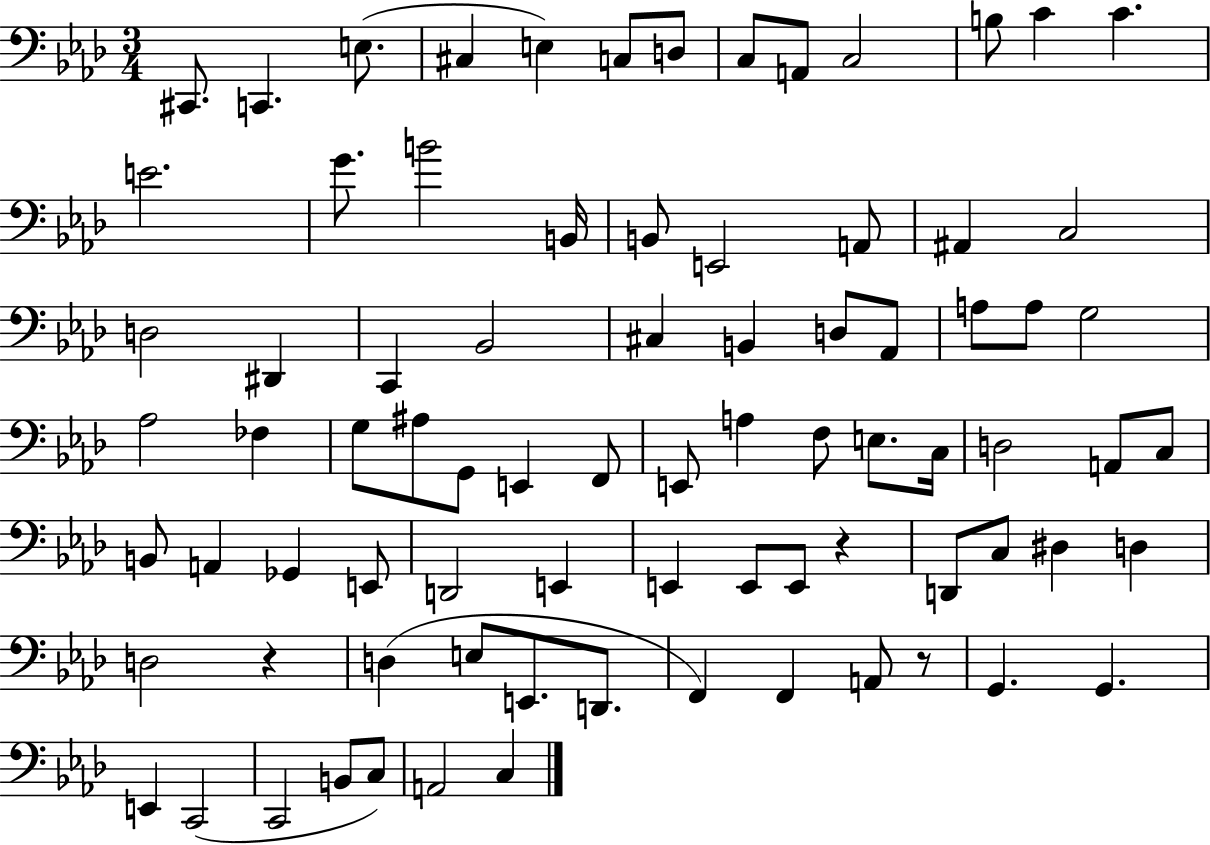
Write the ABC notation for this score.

X:1
T:
M:3/4
L:1/8
K:Ab clef=bass
^C,,3/2 =C,,3 (=E,3/2 | ^C,2 =E,2) =C, =D, | C, =A,, C,4 | =B, C2 C3 |
=E6 | G3/2 =B4 =B,,/2 | =B,, =E,,4 =A,, | ^A,,2 C,4 |
=D,4 ^D,,2 | C,,2 B,,4 | ^C,2 =B,,2 =D, A,, | =A, =A, G,4 |
A,4 _F,2 | G, ^A, G,, =E,,2 F,, | =E,, =A,2 F, =E,3/2 C,/2 | =D,4 =A,, C, |
=B,, =A,,2 _G,,2 =E,, | =D,,4 =E,,2 | =E,,2 =E,, =E,, z2 | =D,, C, ^D,2 =D,2 |
=D,4 z2 | (=D,2 =E, =E,,3/2 =D,,3/2 | F,,2) F,,2 =A,, z | G,,3 G,,3 |
=E,,2 (C,,4 | C,,4 =B,, C,) | =A,,4 C,2 |]